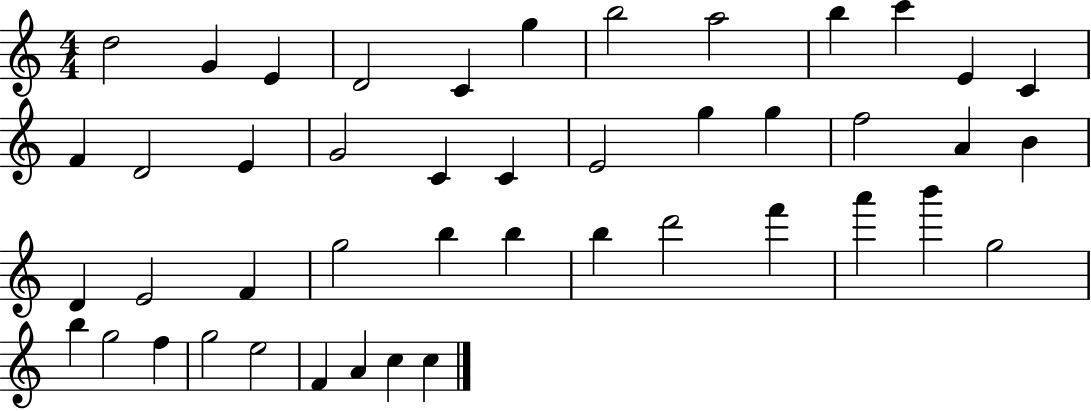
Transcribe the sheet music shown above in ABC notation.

X:1
T:
M:4/4
L:1/8
K:C
d4 G2 E2 | D4 C2 g2 | b4 a4 | b2 c'2 E2 C2 |
F2 D4 E2 | G4 C2 C2 | E4 g2 g2 | f4 A2 B2 |
D2 E4 F2 | g4 b2 b2 | b2 d'4 f'2 | a'2 b'2 g4 |
b2 g4 f2 | g4 e4 | F2 A2 c2 c2 |]